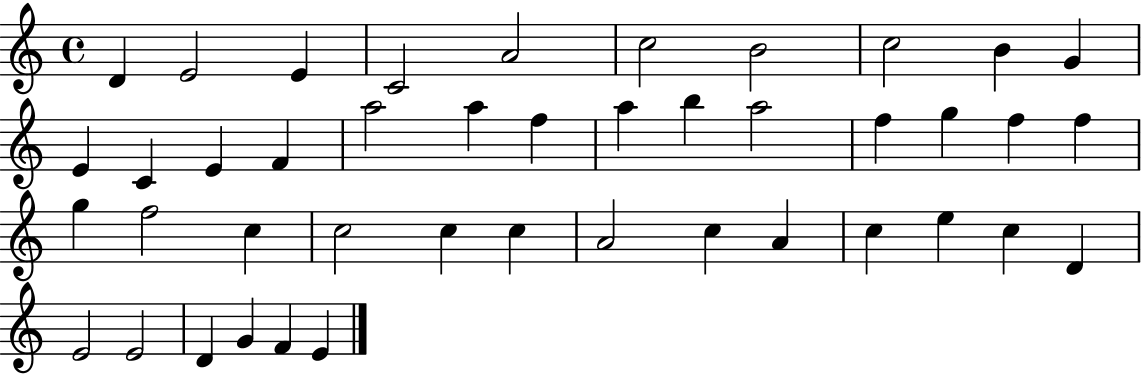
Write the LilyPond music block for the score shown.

{
  \clef treble
  \time 4/4
  \defaultTimeSignature
  \key c \major
  d'4 e'2 e'4 | c'2 a'2 | c''2 b'2 | c''2 b'4 g'4 | \break e'4 c'4 e'4 f'4 | a''2 a''4 f''4 | a''4 b''4 a''2 | f''4 g''4 f''4 f''4 | \break g''4 f''2 c''4 | c''2 c''4 c''4 | a'2 c''4 a'4 | c''4 e''4 c''4 d'4 | \break e'2 e'2 | d'4 g'4 f'4 e'4 | \bar "|."
}